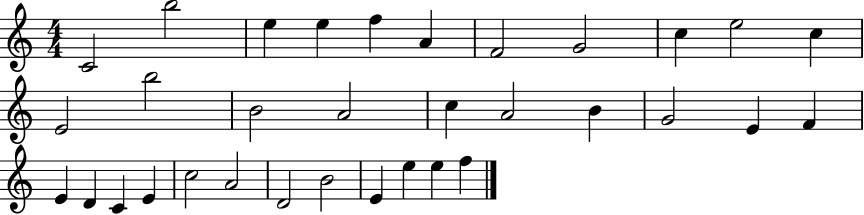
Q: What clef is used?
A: treble